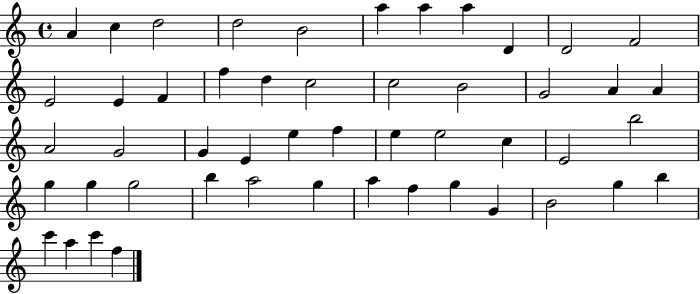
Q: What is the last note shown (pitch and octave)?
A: F5